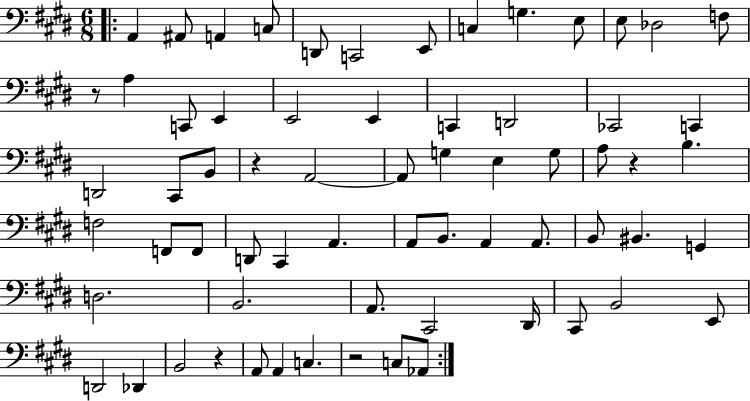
{
  \clef bass
  \numericTimeSignature
  \time 6/8
  \key e \major
  \repeat volta 2 { \bar ".|:" a,4 ais,8 a,4 c8 | d,8 c,2 e,8 | c4 g4. e8 | e8 des2 f8 | \break r8 a4 c,8 e,4 | e,2 e,4 | c,4 d,2 | ces,2 c,4 | \break d,2 cis,8 b,8 | r4 a,2~ | a,8 g4 e4 g8 | a8 r4 b4. | \break f2 f,8 f,8 | d,8 cis,4 a,4. | a,8 b,8. a,4 a,8. | b,8 bis,4. g,4 | \break d2. | b,2. | a,8. cis,2 dis,16 | cis,8 b,2 e,8 | \break d,2 des,4 | b,2 r4 | a,8 a,4 c4. | r2 c8 aes,8 | \break }
}